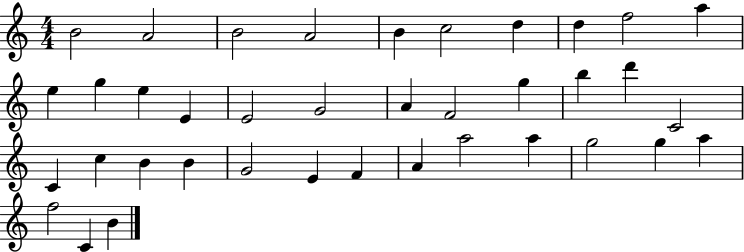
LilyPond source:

{
  \clef treble
  \numericTimeSignature
  \time 4/4
  \key c \major
  b'2 a'2 | b'2 a'2 | b'4 c''2 d''4 | d''4 f''2 a''4 | \break e''4 g''4 e''4 e'4 | e'2 g'2 | a'4 f'2 g''4 | b''4 d'''4 c'2 | \break c'4 c''4 b'4 b'4 | g'2 e'4 f'4 | a'4 a''2 a''4 | g''2 g''4 a''4 | \break f''2 c'4 b'4 | \bar "|."
}